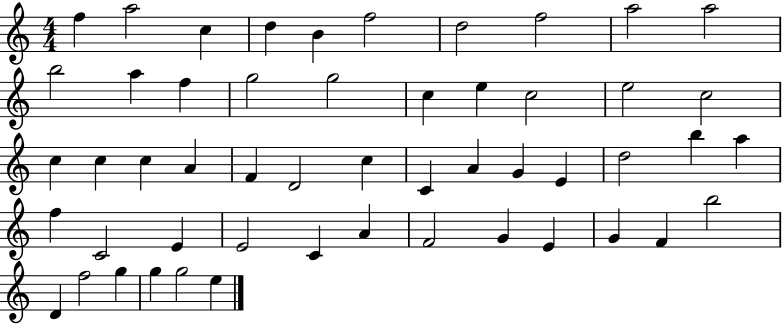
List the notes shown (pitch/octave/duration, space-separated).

F5/q A5/h C5/q D5/q B4/q F5/h D5/h F5/h A5/h A5/h B5/h A5/q F5/q G5/h G5/h C5/q E5/q C5/h E5/h C5/h C5/q C5/q C5/q A4/q F4/q D4/h C5/q C4/q A4/q G4/q E4/q D5/h B5/q A5/q F5/q C4/h E4/q E4/h C4/q A4/q F4/h G4/q E4/q G4/q F4/q B5/h D4/q F5/h G5/q G5/q G5/h E5/q